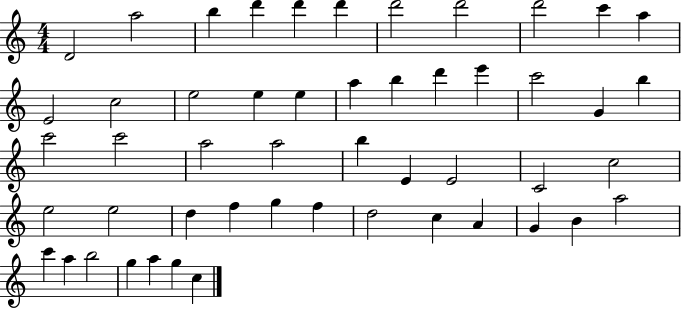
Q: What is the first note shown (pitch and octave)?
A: D4